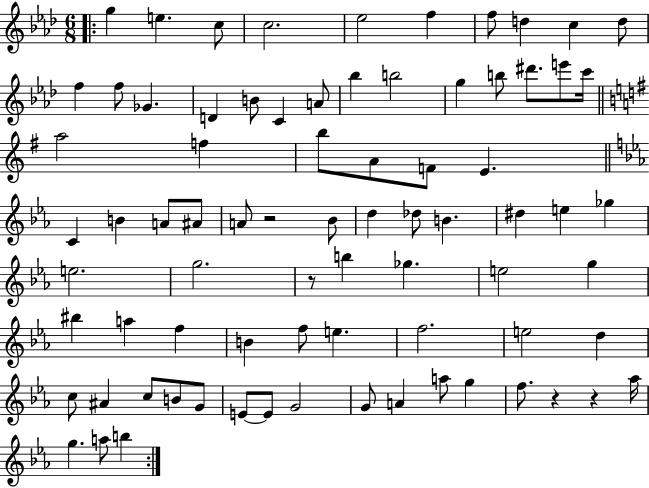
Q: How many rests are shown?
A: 4